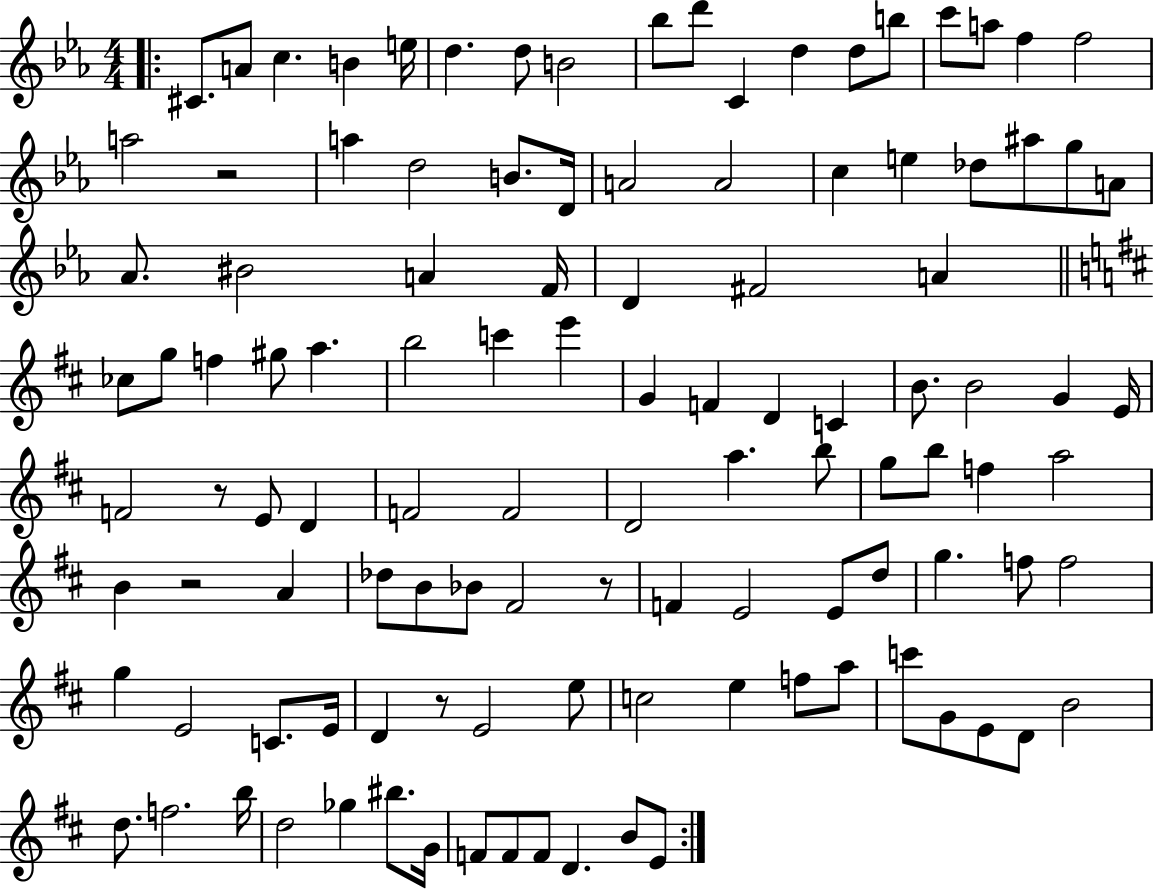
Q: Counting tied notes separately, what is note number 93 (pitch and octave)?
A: E4